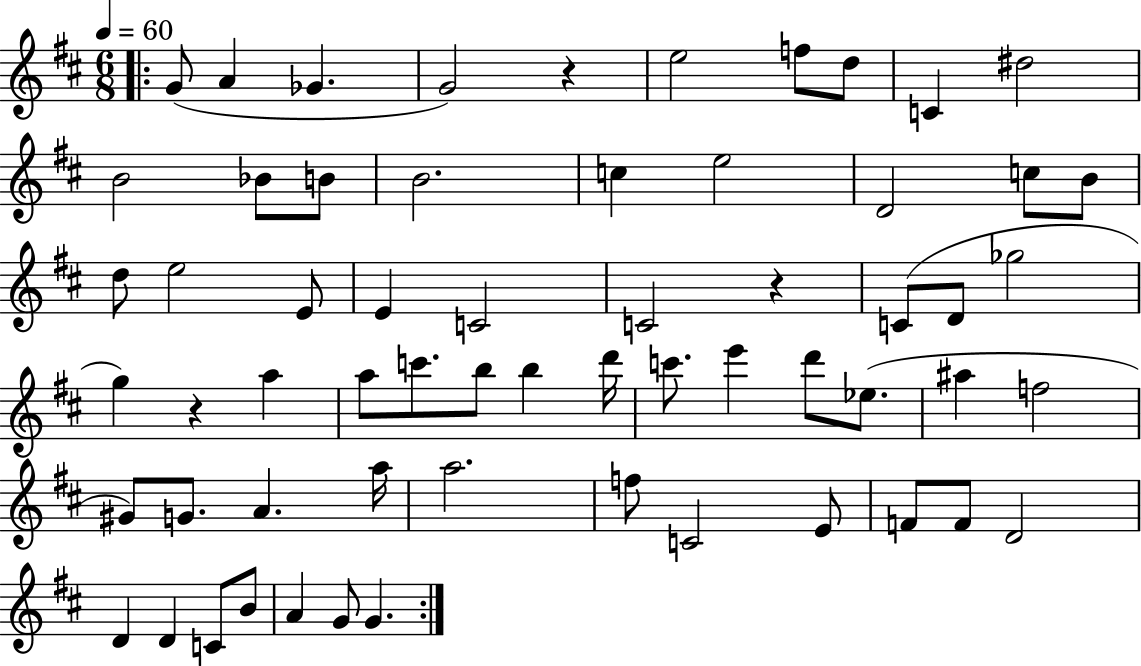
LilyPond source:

{
  \clef treble
  \numericTimeSignature
  \time 6/8
  \key d \major
  \tempo 4 = 60
  \repeat volta 2 { \bar ".|:" g'8( a'4 ges'4. | g'2) r4 | e''2 f''8 d''8 | c'4 dis''2 | \break b'2 bes'8 b'8 | b'2. | c''4 e''2 | d'2 c''8 b'8 | \break d''8 e''2 e'8 | e'4 c'2 | c'2 r4 | c'8( d'8 ges''2 | \break g''4) r4 a''4 | a''8 c'''8. b''8 b''4 d'''16 | c'''8. e'''4 d'''8 ees''8.( | ais''4 f''2 | \break gis'8) g'8. a'4. a''16 | a''2. | f''8 c'2 e'8 | f'8 f'8 d'2 | \break d'4 d'4 c'8 b'8 | a'4 g'8 g'4. | }
}